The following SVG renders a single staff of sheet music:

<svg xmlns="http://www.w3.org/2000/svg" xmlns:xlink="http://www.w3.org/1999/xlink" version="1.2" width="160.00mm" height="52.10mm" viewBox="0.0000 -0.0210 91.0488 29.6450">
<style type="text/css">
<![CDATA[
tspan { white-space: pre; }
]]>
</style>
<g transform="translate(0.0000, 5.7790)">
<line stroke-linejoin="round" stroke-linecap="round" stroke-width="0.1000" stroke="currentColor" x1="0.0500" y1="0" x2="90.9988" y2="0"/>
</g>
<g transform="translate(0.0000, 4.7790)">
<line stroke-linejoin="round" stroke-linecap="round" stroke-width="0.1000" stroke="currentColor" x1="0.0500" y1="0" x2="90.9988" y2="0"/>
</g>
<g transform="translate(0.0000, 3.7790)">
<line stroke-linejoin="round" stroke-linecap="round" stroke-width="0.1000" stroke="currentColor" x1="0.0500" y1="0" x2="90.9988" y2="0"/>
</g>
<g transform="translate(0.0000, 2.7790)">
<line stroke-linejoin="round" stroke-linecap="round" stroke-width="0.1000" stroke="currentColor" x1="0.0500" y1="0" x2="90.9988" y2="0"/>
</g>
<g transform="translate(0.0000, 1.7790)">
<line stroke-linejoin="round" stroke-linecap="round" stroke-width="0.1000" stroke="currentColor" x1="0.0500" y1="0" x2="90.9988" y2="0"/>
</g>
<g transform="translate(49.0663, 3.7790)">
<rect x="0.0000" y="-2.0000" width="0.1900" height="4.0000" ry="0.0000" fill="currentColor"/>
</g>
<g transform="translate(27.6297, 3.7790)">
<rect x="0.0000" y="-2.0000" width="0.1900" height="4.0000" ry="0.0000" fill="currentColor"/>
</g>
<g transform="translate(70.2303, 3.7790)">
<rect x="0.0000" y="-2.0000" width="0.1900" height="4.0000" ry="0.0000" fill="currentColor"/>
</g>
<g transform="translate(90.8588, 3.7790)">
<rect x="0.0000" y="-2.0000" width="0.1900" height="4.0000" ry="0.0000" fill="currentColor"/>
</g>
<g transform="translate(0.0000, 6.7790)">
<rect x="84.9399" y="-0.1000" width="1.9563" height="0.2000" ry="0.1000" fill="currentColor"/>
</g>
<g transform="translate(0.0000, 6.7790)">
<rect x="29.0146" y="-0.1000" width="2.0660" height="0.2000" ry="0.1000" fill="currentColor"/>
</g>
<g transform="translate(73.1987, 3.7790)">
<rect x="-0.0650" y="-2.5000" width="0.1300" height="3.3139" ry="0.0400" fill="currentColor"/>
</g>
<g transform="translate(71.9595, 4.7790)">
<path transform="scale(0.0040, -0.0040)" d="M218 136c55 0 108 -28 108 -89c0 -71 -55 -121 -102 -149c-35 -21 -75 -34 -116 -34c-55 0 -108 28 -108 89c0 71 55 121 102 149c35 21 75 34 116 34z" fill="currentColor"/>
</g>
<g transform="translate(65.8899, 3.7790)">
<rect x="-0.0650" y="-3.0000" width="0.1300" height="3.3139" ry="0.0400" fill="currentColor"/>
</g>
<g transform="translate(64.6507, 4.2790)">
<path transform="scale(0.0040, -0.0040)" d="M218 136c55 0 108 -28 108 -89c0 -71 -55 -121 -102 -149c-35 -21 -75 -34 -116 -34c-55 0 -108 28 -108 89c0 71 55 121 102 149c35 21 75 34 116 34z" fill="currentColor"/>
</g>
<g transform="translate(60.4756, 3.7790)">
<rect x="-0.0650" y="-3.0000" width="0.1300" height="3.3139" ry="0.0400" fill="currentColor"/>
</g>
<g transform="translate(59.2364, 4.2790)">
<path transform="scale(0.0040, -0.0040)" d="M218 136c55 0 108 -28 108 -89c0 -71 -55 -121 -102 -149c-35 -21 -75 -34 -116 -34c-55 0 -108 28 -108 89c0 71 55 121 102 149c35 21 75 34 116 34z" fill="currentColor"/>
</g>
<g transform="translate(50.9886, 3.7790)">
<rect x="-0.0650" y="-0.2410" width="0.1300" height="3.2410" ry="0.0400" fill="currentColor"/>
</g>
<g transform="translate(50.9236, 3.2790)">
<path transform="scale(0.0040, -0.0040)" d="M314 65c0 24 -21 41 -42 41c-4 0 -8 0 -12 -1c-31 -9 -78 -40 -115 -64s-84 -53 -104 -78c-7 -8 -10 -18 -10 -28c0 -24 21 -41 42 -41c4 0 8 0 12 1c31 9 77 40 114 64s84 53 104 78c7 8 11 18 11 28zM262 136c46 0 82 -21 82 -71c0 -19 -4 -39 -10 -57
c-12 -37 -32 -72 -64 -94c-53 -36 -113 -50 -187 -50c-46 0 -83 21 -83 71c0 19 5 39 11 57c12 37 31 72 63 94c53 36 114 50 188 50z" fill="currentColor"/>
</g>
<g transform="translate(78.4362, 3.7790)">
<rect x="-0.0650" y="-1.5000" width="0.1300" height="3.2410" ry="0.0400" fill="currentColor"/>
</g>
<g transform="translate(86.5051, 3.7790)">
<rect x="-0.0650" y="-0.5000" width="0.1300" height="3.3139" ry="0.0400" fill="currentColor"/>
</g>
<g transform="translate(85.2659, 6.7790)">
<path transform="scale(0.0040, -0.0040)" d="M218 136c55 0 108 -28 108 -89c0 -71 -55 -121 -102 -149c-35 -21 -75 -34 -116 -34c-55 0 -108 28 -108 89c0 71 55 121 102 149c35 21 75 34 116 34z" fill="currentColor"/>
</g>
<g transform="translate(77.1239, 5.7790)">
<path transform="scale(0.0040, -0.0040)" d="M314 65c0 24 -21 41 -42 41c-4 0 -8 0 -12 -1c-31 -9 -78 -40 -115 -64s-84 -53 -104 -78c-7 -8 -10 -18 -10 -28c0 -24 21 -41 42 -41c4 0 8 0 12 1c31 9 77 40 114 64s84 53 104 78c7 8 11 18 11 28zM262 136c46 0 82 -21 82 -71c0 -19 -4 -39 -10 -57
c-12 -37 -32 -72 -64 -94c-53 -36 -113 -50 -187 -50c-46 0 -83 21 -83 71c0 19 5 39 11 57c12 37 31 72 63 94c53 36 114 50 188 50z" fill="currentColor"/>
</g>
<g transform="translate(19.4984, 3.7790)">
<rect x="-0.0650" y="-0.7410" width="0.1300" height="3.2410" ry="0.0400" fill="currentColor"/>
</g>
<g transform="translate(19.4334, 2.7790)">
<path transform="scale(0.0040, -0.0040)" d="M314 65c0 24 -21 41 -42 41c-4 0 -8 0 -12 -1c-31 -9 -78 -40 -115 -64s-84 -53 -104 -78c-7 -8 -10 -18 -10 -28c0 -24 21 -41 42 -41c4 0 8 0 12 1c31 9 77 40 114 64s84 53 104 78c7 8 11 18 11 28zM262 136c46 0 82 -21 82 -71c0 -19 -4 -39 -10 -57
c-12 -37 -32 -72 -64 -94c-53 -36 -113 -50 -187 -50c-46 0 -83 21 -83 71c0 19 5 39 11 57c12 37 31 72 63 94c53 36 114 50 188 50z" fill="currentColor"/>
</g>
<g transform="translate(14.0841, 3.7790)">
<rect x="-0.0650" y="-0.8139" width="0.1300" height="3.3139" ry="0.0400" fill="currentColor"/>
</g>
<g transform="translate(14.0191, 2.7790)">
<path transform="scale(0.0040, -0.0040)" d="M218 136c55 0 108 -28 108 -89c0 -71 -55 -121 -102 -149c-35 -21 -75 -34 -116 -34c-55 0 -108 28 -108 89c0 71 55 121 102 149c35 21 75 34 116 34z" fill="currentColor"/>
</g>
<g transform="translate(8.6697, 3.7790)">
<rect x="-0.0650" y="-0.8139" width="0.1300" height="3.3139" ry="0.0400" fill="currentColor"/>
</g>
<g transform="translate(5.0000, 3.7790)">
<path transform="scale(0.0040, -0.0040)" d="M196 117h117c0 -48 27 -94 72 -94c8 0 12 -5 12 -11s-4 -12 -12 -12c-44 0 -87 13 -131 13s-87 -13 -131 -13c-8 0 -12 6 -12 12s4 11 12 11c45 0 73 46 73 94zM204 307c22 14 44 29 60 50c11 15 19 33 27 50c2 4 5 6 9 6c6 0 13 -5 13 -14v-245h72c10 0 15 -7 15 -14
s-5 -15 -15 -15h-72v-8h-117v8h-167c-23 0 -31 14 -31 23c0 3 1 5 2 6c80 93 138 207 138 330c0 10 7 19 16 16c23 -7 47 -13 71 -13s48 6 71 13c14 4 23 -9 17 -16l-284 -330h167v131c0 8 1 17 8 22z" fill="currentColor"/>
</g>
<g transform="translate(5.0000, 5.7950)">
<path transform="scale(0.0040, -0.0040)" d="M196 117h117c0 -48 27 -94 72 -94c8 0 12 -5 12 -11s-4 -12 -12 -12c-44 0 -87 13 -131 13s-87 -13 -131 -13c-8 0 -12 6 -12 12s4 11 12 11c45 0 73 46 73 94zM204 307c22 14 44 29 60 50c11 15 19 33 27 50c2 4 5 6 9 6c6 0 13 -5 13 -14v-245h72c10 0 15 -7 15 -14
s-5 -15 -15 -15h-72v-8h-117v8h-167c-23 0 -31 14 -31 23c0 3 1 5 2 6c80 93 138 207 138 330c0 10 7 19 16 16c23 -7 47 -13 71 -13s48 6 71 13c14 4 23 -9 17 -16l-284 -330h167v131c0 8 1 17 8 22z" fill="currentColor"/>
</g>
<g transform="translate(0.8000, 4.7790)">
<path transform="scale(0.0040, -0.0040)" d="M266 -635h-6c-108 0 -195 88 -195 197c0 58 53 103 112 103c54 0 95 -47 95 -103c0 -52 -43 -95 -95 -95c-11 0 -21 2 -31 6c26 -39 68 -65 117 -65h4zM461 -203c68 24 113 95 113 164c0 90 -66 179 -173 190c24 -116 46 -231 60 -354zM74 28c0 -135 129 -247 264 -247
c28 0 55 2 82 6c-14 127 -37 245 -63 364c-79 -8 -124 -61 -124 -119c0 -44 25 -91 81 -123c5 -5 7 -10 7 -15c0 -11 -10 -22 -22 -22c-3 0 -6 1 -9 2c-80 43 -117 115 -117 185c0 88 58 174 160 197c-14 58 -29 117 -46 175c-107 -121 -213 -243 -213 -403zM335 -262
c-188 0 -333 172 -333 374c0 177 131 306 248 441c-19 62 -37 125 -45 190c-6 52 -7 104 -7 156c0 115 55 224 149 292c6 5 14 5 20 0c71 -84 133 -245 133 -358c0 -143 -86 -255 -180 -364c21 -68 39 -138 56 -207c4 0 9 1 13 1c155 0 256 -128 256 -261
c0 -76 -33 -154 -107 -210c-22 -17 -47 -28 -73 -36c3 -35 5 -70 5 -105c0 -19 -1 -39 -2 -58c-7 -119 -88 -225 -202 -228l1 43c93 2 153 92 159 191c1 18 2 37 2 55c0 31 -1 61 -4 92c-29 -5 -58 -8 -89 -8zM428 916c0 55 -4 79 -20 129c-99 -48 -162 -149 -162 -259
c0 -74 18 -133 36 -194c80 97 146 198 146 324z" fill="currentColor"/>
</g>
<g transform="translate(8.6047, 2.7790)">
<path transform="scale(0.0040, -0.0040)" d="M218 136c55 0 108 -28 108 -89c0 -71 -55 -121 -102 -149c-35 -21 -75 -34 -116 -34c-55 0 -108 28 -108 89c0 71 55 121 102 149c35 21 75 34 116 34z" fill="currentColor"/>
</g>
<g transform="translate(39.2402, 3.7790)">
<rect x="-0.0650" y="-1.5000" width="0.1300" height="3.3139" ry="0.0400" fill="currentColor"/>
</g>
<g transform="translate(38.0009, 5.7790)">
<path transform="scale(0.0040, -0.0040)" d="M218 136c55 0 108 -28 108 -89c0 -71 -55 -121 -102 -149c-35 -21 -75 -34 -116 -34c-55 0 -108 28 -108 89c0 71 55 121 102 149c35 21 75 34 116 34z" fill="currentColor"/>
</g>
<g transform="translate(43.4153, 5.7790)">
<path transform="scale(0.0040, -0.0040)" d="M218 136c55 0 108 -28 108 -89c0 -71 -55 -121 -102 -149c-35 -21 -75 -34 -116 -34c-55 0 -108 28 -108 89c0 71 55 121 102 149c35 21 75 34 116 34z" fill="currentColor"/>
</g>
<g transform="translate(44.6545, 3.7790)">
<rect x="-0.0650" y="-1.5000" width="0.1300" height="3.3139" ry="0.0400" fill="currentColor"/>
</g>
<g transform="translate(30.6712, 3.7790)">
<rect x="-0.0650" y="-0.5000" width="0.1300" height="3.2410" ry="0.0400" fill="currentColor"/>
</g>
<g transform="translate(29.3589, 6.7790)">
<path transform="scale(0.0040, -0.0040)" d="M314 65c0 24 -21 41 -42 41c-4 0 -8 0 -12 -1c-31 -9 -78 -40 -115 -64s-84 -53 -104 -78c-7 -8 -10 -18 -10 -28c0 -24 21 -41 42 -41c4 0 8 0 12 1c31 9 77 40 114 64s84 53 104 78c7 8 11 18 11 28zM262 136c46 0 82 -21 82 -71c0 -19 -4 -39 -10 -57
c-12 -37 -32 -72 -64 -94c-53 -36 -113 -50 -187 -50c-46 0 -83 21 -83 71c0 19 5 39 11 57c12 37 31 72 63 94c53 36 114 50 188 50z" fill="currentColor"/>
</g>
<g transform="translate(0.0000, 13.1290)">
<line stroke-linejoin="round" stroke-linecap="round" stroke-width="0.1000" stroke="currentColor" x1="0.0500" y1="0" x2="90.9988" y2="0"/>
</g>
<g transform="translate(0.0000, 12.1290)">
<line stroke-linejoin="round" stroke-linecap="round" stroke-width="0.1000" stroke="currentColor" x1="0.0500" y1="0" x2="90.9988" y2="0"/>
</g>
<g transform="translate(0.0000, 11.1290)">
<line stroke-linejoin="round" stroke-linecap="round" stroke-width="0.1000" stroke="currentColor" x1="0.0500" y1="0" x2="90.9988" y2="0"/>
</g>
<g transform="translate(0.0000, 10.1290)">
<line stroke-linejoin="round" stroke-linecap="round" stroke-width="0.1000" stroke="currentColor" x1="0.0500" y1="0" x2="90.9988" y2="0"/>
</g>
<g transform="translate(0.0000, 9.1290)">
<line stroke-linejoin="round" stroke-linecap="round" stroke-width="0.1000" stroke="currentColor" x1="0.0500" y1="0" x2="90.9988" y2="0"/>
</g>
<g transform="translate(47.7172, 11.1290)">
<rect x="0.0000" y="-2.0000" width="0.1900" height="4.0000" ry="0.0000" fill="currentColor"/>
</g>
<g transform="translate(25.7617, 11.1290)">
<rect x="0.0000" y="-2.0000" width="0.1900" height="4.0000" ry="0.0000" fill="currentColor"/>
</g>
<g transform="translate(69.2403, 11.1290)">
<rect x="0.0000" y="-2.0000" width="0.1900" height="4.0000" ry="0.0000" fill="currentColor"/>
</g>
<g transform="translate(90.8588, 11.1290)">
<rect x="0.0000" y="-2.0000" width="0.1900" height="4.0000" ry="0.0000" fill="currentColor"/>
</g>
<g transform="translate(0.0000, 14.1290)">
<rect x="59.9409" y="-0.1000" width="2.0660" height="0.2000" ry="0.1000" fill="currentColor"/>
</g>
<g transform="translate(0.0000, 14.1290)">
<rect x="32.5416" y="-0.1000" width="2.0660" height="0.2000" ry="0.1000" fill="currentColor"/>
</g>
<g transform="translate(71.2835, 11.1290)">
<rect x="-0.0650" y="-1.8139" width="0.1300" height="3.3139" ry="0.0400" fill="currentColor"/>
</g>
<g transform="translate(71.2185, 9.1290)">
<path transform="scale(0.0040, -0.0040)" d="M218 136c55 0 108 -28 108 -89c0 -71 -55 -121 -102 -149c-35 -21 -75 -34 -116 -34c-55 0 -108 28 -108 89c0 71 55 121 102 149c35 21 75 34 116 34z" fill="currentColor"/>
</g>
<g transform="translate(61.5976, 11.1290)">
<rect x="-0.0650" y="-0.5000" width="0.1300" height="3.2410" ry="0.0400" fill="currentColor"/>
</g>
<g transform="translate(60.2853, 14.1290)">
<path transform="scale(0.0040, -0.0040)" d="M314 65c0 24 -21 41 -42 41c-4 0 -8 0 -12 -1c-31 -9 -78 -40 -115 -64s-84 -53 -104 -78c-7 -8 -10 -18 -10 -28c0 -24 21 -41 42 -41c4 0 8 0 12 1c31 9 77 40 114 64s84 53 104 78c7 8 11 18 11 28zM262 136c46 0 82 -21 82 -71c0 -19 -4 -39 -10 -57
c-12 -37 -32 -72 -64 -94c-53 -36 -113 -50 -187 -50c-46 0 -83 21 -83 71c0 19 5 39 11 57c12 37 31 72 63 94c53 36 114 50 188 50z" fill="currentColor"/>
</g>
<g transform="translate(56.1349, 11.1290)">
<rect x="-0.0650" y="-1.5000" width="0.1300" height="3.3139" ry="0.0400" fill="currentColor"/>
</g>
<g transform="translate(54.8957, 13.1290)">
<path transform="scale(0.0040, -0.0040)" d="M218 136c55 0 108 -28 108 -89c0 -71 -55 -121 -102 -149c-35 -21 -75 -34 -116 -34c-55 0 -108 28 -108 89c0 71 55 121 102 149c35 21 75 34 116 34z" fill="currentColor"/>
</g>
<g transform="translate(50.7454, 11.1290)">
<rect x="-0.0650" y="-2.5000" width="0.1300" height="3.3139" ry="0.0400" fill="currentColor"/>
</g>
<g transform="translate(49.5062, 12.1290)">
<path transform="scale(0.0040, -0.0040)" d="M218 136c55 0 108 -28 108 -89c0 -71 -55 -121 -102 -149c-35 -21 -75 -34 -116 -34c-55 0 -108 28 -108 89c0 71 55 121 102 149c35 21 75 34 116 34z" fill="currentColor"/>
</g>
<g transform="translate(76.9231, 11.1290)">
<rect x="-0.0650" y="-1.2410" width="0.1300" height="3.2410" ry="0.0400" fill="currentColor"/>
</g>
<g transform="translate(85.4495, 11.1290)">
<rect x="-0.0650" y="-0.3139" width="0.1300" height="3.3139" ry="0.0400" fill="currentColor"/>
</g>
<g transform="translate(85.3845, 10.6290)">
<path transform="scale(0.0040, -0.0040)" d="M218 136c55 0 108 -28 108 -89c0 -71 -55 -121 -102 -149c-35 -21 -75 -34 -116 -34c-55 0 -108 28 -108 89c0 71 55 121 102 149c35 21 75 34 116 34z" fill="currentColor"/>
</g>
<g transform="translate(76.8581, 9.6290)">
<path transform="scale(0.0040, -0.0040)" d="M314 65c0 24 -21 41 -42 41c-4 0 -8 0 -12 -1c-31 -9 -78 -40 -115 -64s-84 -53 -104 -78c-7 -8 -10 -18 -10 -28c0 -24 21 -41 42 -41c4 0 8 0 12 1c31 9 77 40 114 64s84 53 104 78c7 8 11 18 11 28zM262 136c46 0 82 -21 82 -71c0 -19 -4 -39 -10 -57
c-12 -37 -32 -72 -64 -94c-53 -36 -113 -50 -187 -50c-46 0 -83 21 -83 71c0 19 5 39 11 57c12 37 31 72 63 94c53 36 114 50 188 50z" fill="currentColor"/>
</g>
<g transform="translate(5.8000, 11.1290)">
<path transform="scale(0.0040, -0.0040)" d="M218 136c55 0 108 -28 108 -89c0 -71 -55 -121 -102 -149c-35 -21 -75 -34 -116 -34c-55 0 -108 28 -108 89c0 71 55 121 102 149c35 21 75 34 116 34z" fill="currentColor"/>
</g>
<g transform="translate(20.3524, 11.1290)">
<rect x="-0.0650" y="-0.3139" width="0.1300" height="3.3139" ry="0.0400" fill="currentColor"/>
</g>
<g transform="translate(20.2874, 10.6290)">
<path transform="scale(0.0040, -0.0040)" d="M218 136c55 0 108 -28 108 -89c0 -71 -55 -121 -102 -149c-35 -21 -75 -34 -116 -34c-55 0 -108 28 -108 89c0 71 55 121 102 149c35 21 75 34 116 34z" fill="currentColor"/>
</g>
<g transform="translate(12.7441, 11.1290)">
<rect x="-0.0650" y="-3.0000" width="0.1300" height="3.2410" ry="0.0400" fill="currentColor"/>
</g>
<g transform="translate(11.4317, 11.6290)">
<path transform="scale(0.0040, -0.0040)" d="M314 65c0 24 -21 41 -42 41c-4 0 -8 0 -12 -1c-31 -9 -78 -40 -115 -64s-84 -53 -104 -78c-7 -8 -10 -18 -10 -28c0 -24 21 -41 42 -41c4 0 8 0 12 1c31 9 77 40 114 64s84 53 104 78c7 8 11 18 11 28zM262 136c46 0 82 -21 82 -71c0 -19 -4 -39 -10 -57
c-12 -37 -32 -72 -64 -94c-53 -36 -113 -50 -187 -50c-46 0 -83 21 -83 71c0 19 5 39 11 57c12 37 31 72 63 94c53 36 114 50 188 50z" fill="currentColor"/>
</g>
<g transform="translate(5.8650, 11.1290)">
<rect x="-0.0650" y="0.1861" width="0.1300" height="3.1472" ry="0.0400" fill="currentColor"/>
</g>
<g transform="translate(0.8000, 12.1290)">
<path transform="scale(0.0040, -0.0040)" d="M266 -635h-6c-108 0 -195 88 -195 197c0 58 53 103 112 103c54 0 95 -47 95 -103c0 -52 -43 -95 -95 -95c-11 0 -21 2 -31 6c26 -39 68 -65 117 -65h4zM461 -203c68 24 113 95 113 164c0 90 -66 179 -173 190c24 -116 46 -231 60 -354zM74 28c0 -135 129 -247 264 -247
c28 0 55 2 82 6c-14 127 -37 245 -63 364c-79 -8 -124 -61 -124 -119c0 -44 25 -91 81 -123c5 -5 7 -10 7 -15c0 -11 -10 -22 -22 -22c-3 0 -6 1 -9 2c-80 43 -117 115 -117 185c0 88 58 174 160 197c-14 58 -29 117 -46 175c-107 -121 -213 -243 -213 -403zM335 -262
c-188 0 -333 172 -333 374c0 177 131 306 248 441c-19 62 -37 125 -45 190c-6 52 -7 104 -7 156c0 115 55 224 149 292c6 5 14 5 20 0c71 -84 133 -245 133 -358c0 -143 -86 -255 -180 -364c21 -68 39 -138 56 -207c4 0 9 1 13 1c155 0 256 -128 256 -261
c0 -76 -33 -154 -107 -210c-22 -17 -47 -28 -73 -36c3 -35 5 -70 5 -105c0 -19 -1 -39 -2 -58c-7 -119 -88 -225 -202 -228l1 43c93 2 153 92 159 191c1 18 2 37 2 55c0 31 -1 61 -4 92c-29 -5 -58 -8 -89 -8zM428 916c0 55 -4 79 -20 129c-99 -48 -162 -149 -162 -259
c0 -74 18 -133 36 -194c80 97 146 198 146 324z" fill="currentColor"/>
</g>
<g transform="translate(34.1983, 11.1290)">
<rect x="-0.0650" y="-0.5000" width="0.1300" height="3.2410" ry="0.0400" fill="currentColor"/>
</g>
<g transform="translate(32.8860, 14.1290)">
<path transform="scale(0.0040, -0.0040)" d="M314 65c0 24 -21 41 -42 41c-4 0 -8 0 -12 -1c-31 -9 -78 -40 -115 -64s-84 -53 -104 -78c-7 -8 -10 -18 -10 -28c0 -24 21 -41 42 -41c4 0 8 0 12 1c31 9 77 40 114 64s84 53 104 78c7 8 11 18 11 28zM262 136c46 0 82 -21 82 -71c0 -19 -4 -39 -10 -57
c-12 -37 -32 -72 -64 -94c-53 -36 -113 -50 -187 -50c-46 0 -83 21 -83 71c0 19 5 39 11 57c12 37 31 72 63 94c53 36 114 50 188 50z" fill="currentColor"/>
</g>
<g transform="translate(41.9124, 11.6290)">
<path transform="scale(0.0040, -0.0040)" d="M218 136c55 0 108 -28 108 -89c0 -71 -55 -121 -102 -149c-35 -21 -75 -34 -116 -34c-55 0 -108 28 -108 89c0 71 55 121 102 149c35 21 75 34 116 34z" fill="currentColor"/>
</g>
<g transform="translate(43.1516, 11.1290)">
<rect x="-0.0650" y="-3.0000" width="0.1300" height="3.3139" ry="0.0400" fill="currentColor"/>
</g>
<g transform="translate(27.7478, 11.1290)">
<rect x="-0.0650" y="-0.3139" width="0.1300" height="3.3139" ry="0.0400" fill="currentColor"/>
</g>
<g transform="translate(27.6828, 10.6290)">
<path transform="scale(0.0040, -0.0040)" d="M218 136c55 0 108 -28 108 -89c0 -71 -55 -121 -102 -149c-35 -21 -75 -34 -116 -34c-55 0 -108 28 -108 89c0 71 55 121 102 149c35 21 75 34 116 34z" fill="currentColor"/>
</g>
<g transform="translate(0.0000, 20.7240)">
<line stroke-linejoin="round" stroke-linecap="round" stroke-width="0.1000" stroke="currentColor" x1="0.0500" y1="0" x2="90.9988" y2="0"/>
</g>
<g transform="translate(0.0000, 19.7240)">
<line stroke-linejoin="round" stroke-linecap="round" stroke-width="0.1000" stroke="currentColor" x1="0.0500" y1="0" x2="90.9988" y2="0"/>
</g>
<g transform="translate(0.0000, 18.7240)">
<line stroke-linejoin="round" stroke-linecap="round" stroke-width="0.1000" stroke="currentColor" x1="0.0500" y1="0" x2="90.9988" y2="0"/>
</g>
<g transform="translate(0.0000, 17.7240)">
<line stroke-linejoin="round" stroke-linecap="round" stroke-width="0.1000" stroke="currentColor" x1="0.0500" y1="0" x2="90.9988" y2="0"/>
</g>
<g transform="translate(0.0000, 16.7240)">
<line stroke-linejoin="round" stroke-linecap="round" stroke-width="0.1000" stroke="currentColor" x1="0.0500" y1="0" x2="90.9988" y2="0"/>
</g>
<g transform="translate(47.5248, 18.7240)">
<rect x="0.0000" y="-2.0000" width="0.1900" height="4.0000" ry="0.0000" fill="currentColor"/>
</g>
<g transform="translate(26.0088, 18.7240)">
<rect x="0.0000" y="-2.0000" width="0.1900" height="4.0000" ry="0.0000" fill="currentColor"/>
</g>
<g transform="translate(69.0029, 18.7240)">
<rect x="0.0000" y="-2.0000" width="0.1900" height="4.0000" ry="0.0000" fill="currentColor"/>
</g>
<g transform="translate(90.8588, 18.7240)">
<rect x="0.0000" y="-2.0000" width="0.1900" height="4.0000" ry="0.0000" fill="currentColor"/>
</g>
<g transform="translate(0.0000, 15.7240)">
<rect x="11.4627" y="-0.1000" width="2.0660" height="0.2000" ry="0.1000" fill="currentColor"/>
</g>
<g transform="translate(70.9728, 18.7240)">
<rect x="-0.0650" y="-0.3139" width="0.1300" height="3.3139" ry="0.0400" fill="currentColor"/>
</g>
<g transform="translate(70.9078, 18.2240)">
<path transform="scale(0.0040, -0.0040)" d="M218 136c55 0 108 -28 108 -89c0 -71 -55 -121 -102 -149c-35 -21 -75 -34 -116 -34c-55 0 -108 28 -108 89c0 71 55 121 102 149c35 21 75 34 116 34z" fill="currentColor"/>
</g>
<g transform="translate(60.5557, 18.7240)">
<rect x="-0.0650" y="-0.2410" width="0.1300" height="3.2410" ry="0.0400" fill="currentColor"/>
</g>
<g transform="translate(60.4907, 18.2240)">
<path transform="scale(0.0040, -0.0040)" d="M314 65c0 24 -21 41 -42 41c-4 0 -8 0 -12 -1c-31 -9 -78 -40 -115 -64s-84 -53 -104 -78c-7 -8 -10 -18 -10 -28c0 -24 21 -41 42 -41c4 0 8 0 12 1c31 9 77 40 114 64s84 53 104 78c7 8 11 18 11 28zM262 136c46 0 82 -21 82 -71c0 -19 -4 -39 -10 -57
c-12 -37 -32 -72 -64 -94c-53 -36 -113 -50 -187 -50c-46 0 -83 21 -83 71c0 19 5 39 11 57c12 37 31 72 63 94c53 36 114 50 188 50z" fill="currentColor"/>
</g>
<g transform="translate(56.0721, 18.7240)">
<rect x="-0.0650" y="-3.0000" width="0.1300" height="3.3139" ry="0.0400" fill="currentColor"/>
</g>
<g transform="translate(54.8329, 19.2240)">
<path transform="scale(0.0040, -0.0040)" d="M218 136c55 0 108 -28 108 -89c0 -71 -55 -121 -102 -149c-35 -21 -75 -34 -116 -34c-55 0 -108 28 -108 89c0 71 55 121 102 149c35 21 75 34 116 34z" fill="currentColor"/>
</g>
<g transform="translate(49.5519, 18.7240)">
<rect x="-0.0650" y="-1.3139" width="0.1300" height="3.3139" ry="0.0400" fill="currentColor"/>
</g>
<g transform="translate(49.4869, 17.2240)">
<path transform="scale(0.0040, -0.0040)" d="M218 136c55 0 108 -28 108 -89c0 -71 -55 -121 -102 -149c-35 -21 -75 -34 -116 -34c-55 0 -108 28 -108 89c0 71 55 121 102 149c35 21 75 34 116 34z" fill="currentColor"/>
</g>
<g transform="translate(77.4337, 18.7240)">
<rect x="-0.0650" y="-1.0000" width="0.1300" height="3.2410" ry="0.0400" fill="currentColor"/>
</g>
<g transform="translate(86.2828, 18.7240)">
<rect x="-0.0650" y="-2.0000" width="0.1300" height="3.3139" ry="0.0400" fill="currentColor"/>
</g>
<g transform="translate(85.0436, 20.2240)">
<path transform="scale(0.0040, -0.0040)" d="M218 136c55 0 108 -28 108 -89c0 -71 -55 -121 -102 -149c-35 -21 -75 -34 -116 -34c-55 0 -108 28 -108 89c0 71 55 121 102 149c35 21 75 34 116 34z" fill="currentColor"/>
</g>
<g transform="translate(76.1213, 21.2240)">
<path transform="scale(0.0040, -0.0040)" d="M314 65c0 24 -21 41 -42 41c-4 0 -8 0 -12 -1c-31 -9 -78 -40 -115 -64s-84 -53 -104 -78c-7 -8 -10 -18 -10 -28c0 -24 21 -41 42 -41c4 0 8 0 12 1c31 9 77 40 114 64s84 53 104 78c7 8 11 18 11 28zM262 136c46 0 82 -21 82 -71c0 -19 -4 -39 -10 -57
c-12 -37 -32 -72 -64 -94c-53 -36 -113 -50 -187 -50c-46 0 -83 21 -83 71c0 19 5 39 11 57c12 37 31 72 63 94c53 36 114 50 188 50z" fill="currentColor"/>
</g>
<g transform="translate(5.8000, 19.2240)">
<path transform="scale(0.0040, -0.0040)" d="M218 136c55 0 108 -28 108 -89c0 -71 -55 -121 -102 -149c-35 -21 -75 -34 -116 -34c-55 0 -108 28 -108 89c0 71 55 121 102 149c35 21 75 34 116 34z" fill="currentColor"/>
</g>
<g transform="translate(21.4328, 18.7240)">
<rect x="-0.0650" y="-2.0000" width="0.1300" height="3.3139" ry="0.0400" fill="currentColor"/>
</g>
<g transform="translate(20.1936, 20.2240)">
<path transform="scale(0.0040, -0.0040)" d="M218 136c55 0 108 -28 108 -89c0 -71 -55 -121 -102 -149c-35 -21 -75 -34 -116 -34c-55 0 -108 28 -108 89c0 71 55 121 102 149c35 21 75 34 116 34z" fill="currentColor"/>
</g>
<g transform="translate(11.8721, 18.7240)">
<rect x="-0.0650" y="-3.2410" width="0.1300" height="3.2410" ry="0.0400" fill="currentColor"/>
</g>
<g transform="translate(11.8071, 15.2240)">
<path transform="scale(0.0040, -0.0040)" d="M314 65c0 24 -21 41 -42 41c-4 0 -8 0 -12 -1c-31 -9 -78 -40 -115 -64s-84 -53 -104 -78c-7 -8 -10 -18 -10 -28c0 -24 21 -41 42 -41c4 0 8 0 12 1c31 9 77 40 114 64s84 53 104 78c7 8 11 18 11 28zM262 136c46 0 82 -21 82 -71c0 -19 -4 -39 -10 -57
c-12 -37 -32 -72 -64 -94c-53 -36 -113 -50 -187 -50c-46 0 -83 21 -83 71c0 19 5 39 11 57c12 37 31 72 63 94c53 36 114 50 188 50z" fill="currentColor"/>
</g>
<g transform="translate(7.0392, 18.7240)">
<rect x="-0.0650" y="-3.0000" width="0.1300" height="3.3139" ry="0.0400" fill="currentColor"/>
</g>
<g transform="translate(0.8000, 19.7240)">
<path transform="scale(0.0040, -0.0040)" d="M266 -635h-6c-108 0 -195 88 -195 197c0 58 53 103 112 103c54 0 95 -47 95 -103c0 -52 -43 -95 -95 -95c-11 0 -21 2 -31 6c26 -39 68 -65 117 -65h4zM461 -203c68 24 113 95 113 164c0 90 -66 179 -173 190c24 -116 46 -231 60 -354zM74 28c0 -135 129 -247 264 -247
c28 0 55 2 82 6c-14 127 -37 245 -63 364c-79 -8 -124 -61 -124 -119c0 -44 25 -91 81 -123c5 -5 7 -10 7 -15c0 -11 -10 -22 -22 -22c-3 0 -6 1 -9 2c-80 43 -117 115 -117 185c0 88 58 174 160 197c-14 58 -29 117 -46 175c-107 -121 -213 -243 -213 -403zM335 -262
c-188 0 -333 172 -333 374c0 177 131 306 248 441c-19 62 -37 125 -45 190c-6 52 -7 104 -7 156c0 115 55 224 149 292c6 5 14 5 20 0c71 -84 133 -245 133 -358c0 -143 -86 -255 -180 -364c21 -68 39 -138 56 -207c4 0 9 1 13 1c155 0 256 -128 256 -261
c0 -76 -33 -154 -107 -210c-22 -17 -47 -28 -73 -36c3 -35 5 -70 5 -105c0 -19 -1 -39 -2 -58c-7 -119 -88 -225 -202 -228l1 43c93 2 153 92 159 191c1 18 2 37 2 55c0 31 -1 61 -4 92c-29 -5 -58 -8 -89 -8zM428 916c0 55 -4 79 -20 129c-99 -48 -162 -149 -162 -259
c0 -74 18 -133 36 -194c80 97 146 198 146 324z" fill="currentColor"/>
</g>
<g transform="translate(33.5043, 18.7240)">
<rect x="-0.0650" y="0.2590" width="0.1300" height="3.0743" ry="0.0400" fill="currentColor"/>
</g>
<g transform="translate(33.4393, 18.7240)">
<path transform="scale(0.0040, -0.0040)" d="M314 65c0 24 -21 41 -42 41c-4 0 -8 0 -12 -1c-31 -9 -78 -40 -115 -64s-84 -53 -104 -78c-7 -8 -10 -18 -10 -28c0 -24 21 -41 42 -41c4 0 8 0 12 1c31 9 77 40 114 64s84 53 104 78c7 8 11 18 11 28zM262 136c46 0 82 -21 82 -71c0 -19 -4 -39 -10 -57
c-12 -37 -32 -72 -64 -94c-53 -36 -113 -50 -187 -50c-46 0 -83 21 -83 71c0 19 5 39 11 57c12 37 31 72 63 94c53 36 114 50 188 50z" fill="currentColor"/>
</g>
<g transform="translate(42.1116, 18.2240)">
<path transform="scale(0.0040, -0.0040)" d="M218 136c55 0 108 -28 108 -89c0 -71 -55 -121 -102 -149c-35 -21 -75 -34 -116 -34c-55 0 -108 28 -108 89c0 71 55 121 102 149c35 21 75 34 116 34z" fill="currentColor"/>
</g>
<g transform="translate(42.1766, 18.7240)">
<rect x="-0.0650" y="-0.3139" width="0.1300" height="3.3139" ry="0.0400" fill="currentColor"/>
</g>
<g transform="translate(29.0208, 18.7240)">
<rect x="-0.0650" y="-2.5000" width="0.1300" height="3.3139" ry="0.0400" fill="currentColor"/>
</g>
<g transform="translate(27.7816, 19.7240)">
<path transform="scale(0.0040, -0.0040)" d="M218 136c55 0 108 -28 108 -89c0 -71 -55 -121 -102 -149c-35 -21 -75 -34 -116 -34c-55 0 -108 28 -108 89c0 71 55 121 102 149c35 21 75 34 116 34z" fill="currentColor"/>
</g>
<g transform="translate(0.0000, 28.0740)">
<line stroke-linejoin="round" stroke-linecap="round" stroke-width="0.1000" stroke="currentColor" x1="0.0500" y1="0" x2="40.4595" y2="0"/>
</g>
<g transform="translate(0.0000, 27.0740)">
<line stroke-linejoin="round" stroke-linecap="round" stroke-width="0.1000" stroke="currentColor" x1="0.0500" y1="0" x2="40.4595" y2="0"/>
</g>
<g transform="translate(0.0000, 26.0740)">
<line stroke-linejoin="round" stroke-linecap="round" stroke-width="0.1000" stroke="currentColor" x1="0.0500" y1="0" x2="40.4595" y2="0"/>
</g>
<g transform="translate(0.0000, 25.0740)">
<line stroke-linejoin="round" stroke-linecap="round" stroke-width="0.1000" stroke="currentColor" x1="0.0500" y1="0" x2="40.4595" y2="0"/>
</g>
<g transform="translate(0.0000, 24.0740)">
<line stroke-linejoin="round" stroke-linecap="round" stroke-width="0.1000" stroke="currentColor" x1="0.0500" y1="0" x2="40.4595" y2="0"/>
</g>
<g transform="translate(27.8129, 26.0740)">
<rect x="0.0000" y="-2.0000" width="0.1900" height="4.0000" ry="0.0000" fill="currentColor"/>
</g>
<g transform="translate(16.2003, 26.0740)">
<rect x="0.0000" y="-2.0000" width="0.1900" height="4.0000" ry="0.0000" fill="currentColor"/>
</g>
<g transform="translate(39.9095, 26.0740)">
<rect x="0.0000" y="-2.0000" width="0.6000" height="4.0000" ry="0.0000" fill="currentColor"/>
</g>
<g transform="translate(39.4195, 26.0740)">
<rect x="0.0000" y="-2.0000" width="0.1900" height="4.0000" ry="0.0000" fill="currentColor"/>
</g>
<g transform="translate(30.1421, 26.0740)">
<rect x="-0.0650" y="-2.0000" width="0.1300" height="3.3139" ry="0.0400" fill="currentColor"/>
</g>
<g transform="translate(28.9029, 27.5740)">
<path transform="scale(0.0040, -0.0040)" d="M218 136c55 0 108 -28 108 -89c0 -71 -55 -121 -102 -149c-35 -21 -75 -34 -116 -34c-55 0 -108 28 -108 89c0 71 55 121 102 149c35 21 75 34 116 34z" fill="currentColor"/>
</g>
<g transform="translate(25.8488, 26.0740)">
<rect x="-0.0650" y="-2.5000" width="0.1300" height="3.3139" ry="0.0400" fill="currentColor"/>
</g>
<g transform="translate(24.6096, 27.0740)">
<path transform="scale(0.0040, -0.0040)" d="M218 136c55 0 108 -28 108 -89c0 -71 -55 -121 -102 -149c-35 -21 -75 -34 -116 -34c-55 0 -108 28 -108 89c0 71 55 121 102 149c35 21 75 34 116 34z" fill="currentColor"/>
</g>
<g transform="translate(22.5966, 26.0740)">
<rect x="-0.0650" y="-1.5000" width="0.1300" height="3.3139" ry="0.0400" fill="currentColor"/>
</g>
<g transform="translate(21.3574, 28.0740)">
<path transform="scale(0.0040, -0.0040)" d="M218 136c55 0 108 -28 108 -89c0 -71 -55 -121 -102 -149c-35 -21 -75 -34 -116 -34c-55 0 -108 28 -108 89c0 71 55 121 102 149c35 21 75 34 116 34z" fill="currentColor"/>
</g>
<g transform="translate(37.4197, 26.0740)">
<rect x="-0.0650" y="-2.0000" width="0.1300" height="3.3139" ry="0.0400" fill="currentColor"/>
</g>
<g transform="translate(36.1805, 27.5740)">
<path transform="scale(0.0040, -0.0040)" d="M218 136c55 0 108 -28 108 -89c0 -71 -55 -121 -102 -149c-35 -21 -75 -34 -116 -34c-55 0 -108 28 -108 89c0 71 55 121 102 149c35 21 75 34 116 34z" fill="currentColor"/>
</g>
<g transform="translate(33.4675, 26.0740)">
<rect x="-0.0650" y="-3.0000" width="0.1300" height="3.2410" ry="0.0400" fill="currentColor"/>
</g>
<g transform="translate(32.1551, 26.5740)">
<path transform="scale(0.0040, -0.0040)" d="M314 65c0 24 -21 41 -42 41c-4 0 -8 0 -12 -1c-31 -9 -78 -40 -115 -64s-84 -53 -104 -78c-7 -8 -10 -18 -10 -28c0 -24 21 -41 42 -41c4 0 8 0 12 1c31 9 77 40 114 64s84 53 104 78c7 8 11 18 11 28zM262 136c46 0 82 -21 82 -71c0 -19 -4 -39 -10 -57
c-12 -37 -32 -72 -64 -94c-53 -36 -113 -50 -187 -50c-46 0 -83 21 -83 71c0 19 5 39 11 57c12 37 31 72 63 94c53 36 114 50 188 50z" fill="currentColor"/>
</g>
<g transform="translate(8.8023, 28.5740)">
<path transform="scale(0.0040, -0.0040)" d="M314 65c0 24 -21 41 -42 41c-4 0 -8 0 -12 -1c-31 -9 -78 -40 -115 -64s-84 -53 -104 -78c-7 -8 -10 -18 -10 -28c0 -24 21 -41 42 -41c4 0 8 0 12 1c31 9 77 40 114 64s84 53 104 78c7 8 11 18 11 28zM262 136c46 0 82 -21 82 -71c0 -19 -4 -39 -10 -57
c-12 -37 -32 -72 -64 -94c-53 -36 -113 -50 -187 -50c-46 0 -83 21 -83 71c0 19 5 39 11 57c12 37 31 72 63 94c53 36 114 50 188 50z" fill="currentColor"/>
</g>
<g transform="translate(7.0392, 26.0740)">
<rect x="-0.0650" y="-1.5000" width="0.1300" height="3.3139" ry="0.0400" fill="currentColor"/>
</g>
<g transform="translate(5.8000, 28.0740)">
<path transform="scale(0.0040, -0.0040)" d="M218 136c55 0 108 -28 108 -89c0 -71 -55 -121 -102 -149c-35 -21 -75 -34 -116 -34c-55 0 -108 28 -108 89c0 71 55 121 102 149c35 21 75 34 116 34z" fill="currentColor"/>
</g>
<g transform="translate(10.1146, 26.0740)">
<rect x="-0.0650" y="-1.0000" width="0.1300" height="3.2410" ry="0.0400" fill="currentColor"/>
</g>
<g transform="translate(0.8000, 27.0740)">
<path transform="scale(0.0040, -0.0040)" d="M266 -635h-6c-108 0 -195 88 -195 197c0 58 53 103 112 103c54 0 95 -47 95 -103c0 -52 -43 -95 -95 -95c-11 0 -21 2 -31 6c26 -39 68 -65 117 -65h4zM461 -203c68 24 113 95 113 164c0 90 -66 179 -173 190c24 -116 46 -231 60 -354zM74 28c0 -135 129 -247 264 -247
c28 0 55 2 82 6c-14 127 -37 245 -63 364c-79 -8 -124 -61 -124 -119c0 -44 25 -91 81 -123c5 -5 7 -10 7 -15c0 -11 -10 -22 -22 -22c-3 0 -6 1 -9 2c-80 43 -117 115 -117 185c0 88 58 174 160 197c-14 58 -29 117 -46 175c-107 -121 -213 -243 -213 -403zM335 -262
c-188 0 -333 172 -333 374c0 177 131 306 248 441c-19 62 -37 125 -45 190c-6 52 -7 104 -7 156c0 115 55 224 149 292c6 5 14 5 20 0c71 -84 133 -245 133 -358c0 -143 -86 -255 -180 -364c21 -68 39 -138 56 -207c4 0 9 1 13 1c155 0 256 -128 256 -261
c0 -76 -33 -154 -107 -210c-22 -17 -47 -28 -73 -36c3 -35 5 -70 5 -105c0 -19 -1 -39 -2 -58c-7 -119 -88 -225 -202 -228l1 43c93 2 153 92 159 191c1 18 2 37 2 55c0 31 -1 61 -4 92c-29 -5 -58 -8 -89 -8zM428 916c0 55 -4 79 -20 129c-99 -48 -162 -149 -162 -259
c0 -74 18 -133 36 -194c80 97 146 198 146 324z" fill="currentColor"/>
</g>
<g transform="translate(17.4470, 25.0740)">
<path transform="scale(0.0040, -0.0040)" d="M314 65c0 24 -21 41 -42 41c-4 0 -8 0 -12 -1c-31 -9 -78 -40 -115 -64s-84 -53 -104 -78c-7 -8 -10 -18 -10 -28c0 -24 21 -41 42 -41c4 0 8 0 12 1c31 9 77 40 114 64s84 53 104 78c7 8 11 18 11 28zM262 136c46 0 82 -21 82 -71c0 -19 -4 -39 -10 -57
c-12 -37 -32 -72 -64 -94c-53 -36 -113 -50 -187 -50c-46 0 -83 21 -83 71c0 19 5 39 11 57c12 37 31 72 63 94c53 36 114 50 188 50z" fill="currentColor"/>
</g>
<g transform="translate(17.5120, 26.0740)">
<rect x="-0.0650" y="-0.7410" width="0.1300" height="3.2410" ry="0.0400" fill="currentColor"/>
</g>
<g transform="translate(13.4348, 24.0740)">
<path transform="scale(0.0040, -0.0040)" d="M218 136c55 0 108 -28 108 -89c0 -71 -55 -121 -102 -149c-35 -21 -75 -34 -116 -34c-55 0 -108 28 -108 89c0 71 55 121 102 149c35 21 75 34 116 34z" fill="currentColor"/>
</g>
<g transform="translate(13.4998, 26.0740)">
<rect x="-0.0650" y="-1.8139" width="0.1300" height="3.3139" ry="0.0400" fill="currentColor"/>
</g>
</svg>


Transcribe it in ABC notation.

X:1
T:
M:4/4
L:1/8
K:C
d2 d2 d4 | C4 E2 E2 | c4 A2 A2 | G2 E4 C2 |
B2 A4 c2 | c2 C4 A2 | G2 E2 C4 | f2 e4 c2 |
A2 b4 F2 | G2 B4 c2 | e2 A2 c4 | c2 D4 F2 |
E2 D4 f2 | d4 E2 G2 | F2 A4 F2 |]